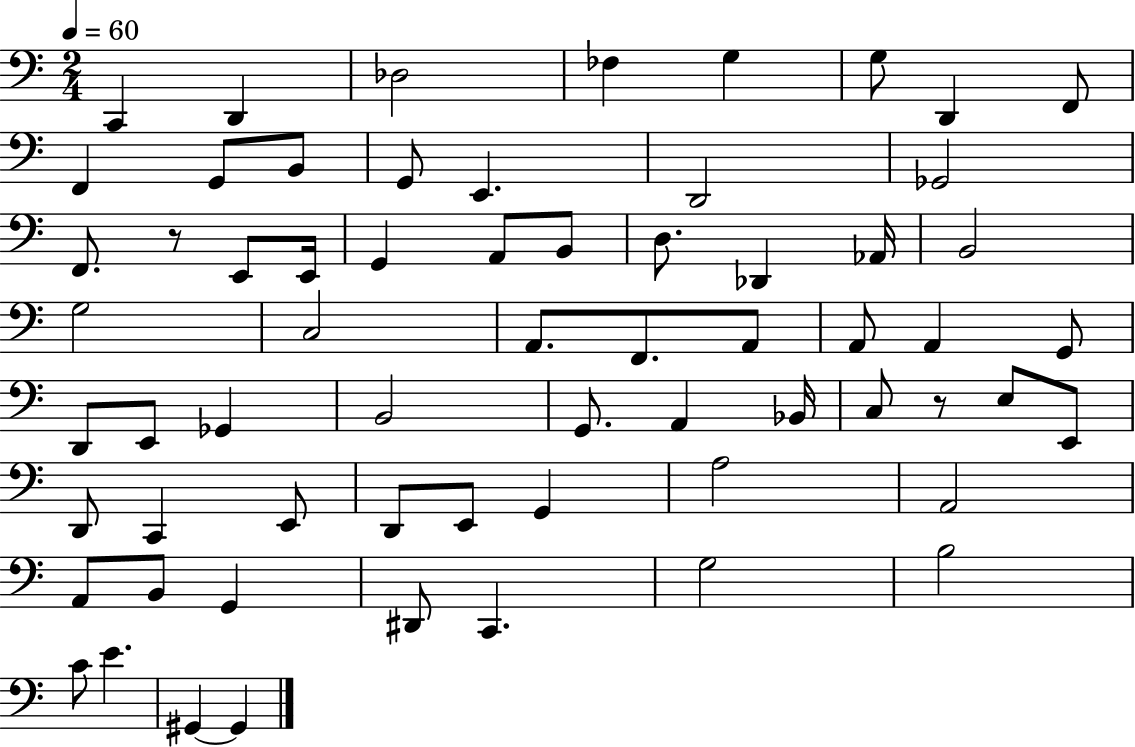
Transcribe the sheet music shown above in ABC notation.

X:1
T:
M:2/4
L:1/8
Q:1/4=60
K:C clef=bass
C,,2 D,,2 | _D,4 | _F,2 G,2 | G, D,,2 F,, |
F,,2 G,, B,, | G,, E,,3 | D,,4 | _G,,4 |
F,,3/2 z E,, E,,/2 | G,,2 A,, B,, | D,3/2 _D,,2 _A,,/2 | B,,4 |
G,4 | C,4 | A,,3/2 F,,3/2 A,, | A,, A,,2 G,, |
D,, E,, _G,,2 | B,,4 | G,,3/2 A,,2 _B,,/2 | C, z E, E,, |
D,, C,,2 E,, | D,, E,, G,,2 | A,4 | A,,4 |
A,, B,, G,,2 | ^D,, C,,3 | G,4 | B,4 |
C E3 | ^G,,2- ^G,,2 |]